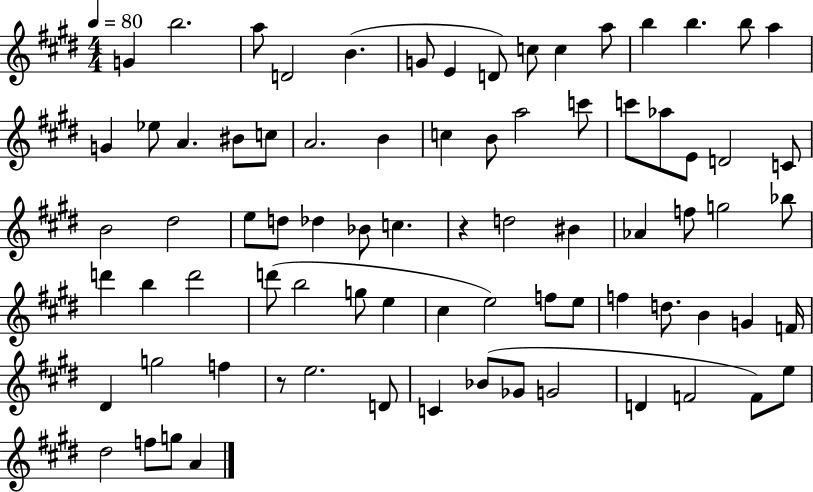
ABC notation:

X:1
T:
M:4/4
L:1/8
Q:1/4=80
K:E
=G2 b6 | a =D4 (B3 | =G E2 =D) =c =c2 a | b2 b3 b a2 |
=G2 _e A3 ^B =c | A6 B2 | =c2 B a4 =c' | =c' _a E =D4 =C |
B4 d4 | e =d _d2 _B =c3 | z2 =d4 ^B2 | _A2 =f =g4 _b |
=d'2 b2 =d'4 | (=d' b4 =g e2 | c2 e4) =f e | =f2 =d3/2 B2 =G2 =F/2 |
D2 =g4 =f2 | z e6 =D | =C2 (_B _G =G4 | =D2 =F4 =F) e |
d4 =f =g A2 |]